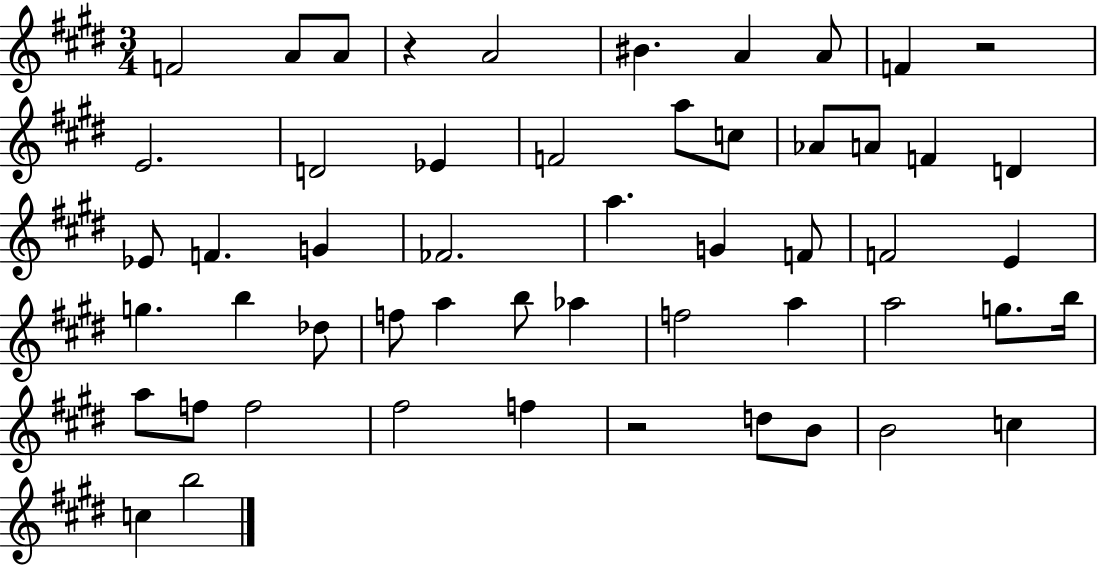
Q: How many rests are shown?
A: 3